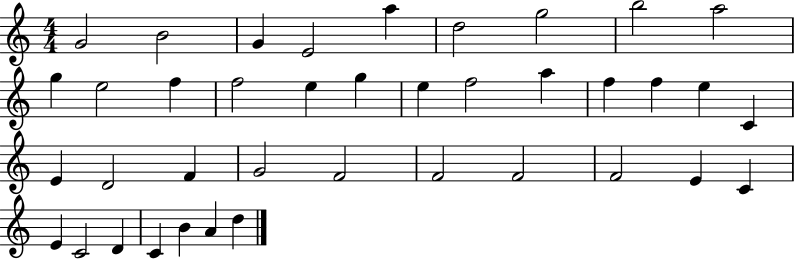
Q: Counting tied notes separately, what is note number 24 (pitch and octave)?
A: D4